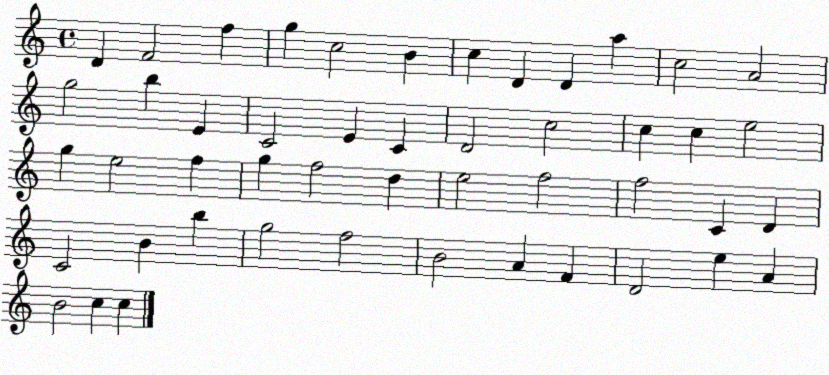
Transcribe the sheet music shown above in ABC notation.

X:1
T:
M:C
L:1/8
K:C
D2 F4 f2 | g2 c4 B2 | c2 D2 D2 a2 | c4 A4 |
g4 b2 E2 | C4 E2 C2 | D4 c4 | c2 c2 e4 |
g2 e4 f2 | g2 f4 d2 | e4 f4 | f4 C2 D2 |
C4 B2 b2 | g4 f4 | B4 A2 F2 | D4 e2 A2 |
B4 c2 c2 |]